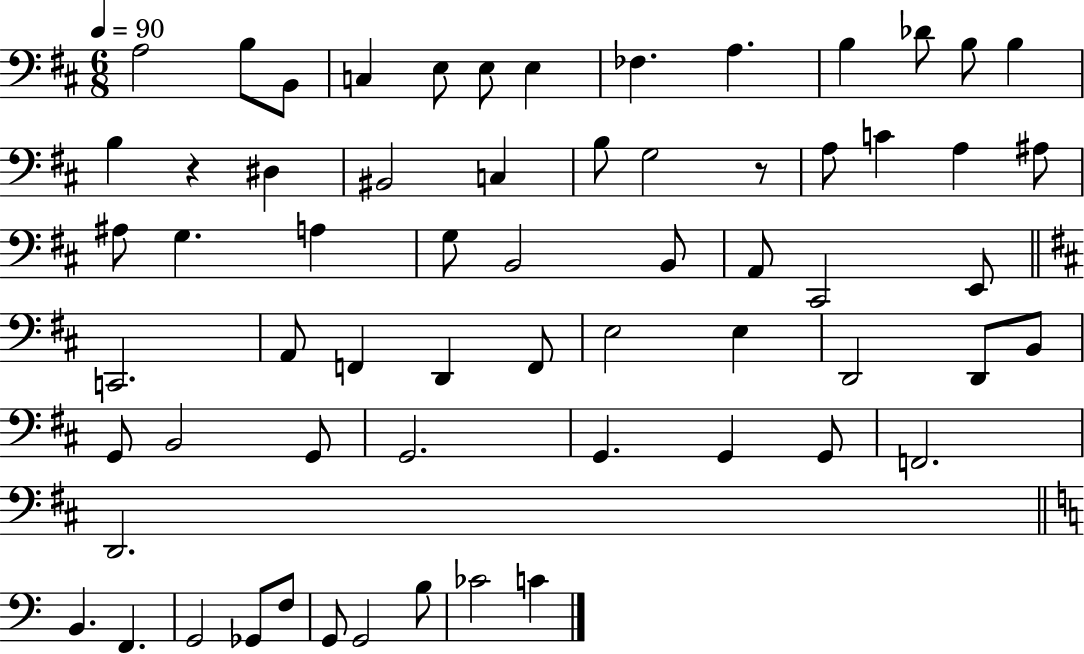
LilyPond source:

{
  \clef bass
  \numericTimeSignature
  \time 6/8
  \key d \major
  \tempo 4 = 90
  a2 b8 b,8 | c4 e8 e8 e4 | fes4. a4. | b4 des'8 b8 b4 | \break b4 r4 dis4 | bis,2 c4 | b8 g2 r8 | a8 c'4 a4 ais8 | \break ais8 g4. a4 | g8 b,2 b,8 | a,8 cis,2 e,8 | \bar "||" \break \key d \major c,2. | a,8 f,4 d,4 f,8 | e2 e4 | d,2 d,8 b,8 | \break g,8 b,2 g,8 | g,2. | g,4. g,4 g,8 | f,2. | \break d,2. | \bar "||" \break \key a \minor b,4. f,4. | g,2 ges,8 f8 | g,8 g,2 b8 | ces'2 c'4 | \break \bar "|."
}